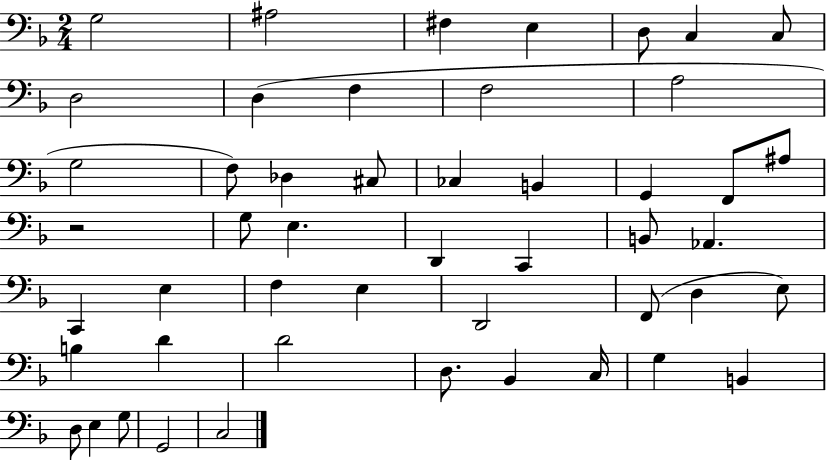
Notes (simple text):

G3/h A#3/h F#3/q E3/q D3/e C3/q C3/e D3/h D3/q F3/q F3/h A3/h G3/h F3/e Db3/q C#3/e Cb3/q B2/q G2/q F2/e A#3/e R/h G3/e E3/q. D2/q C2/q B2/e Ab2/q. C2/q E3/q F3/q E3/q D2/h F2/e D3/q E3/e B3/q D4/q D4/h D3/e. Bb2/q C3/s G3/q B2/q D3/e E3/q G3/e G2/h C3/h